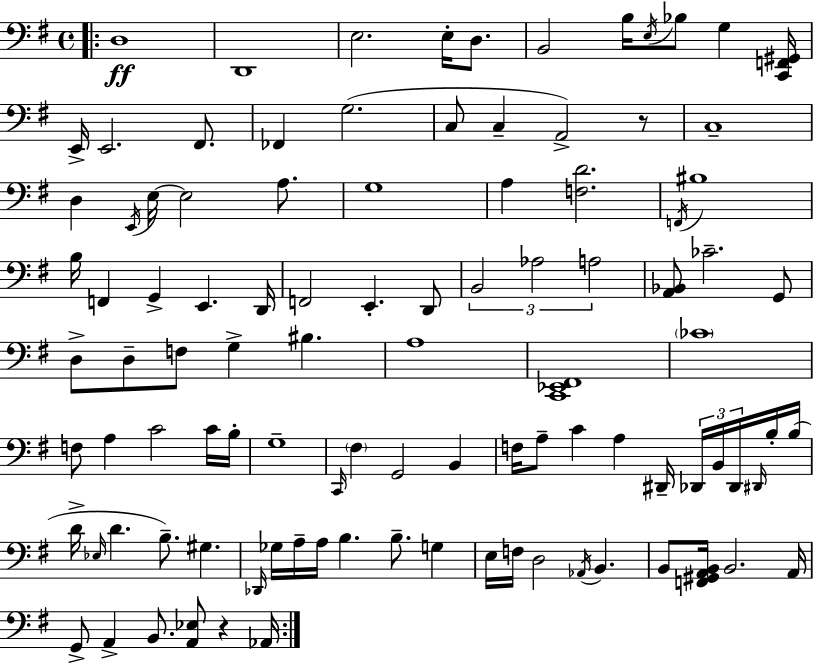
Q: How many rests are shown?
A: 2